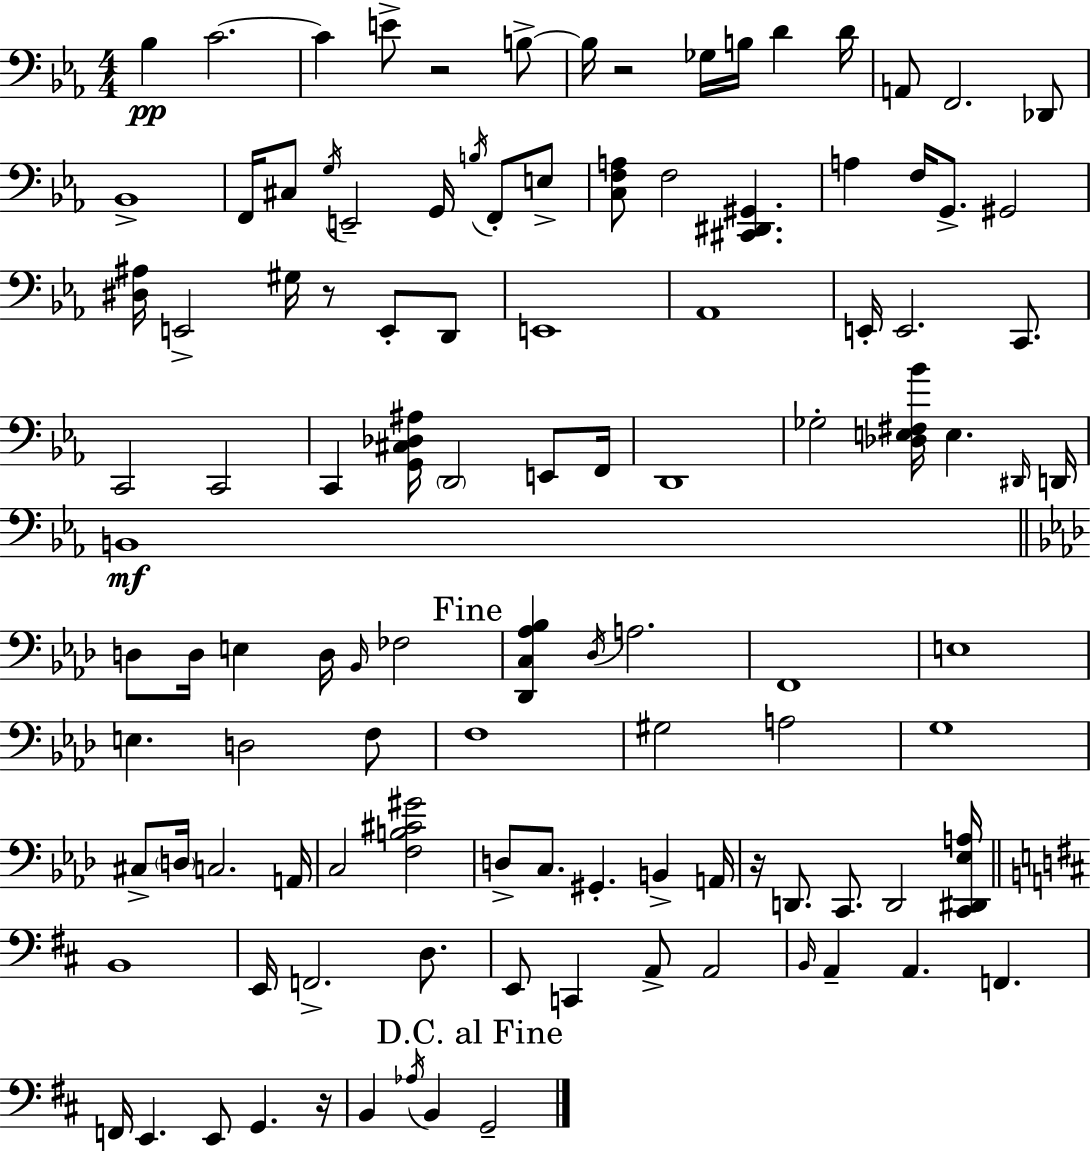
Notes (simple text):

Bb3/q C4/h. C4/q E4/e R/h B3/e B3/s R/h Gb3/s B3/s D4/q D4/s A2/e F2/h. Db2/e Bb2/w F2/s C#3/e {G3/s} E2/h G2/s {B3/s} F2/e E3/e [C3,F3,A3]/e F3/h [C#2,D#2,G#2]/q. A3/q F3/s G2/e. G#2/h [D#3,A#3]/s E2/h G#3/s R/e E2/e D2/e E2/w Ab2/w E2/s E2/h. C2/e. C2/h C2/h C2/q [G2,C#3,Db3,A#3]/s D2/h E2/e F2/s D2/w Gb3/h [Db3,E3,F#3,Bb4]/s E3/q. {D#2/s} D2/s B2/w D3/e D3/s E3/q D3/s {Bb2/s} Fb3/h [Db2,C3,Ab3,Bb3]/q {Db3/s} A3/h. F2/w E3/w E3/q. D3/h F3/e F3/w G#3/h A3/h G3/w C#3/e D3/s C3/h. A2/s C3/h [F3,B3,C#4,G#4]/h D3/e C3/e. G#2/q. B2/q A2/s R/s D2/e. C2/e. D2/h [C2,D#2,Eb3,A3]/s B2/w E2/s F2/h. D3/e. E2/e C2/q A2/e A2/h {B2/s} A2/q A2/q. F2/q. F2/s E2/q. E2/e G2/q. R/s B2/q {Ab3/s} B2/q G2/h